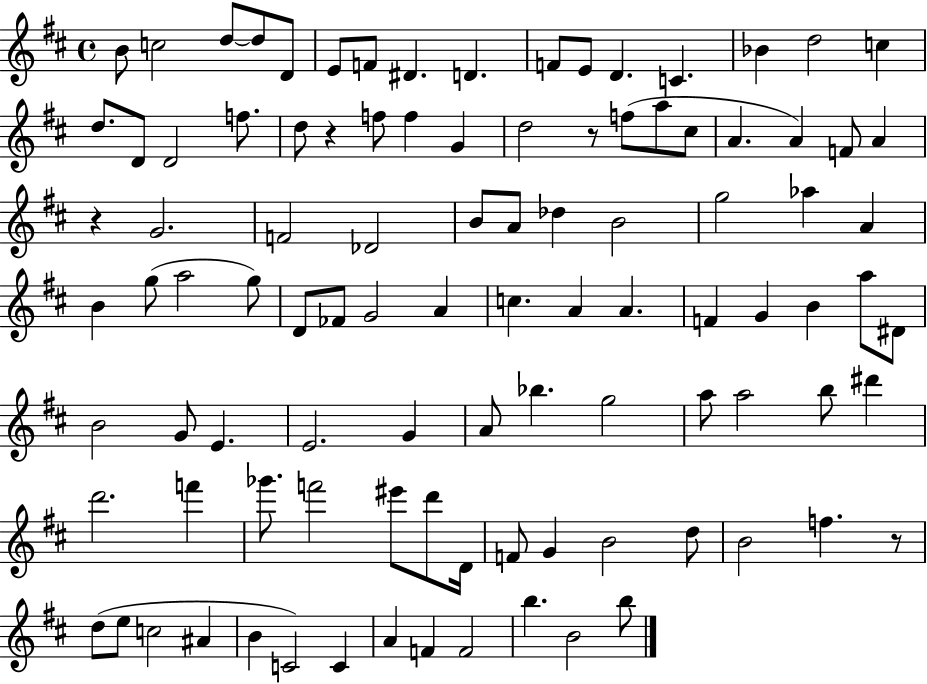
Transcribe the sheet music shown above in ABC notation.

X:1
T:
M:C
L:1/8
K:D
B =c4 d- d D | E =F ^D3 =D3 | =F E D3 =C3 | _B2 d4 =c2 |
d3/2 D D4 =f3/2 | d z2 =f =f2 G2 | d4 z (=f a c | A3 A2) =F A2 |
z2 G6 | =F4 _D4 | B A _d2 B4 | g4 _a2 =A2 |
B2 (g a4 g) | D _F G4 A2 | =c3 A2 A3 | =F2 G2 B2 a ^D |
B4 G E3 | E6 G2 | A _b3 g4 | a a4 b ^d'2 |
d'6 =f'2 | _g'3/2 =f'4 ^e' d' D/2 | =F G2 B4 d | B4 =f3 z |
(d e =c4 ^A2 | B2 =C4) =C2 | A2 =F2 =F4 | b3 B4 b |]